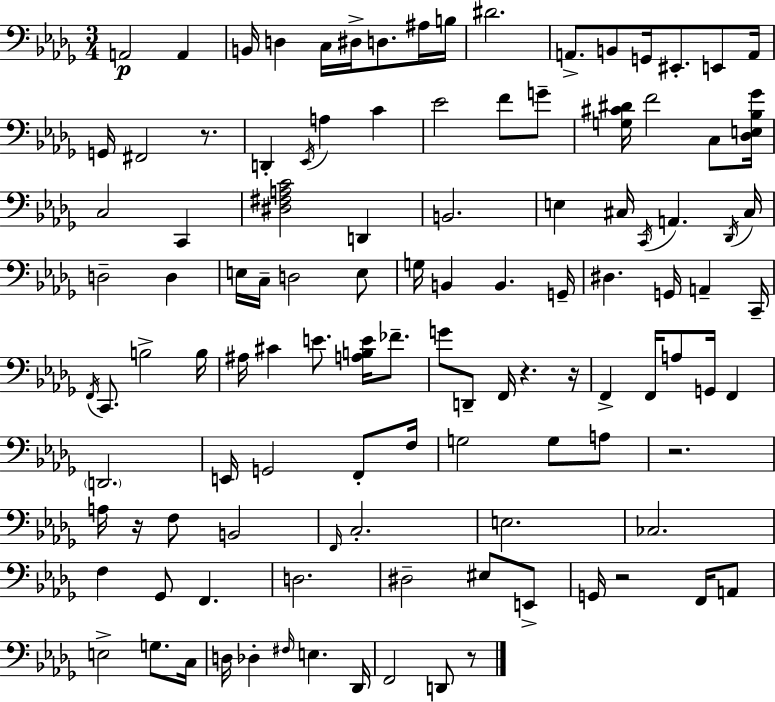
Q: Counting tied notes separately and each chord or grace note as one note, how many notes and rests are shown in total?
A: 113